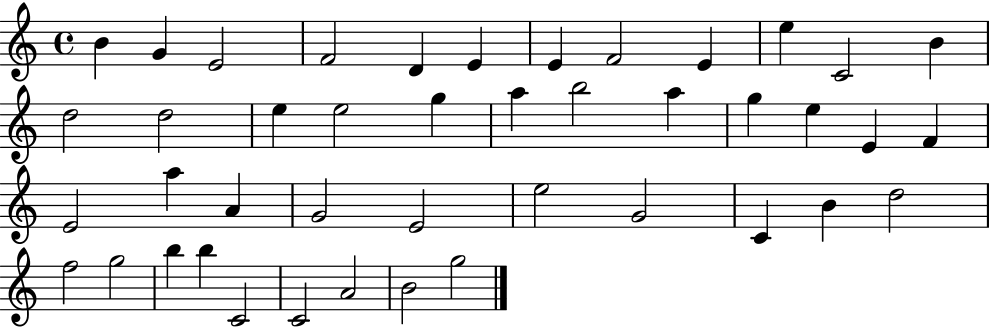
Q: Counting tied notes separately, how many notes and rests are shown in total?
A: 43